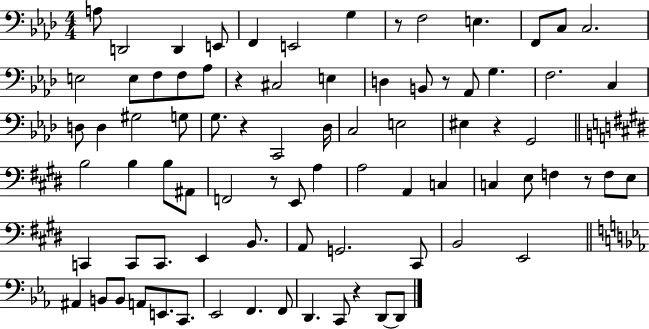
{
  \clef bass
  \numericTimeSignature
  \time 4/4
  \key aes \major
  a8 d,2 d,4 e,8 | f,4 e,2 g4 | r8 f2 e4. | f,8 c8 c2. | \break e2 e8 f8 f8 aes8 | r4 cis2 e4 | d4 b,8 r8 aes,8 g4. | f2. c4 | \break d8 d4 gis2 g8 | g8. r4 c,2 des16 | c2 e2 | eis4 r4 g,2 | \break \bar "||" \break \key e \major b2 b4 b8 ais,8 | f,2 r8 e,8 a4 | a2 a,4 c4 | c4 e8 f4 r8 f8 e8 | \break c,4 c,8 c,8. e,4 b,8. | a,8 g,2. cis,8 | b,2 e,2 | \bar "||" \break \key ees \major ais,4 b,8 b,8 a,8 e,8. c,8. | ees,2 f,4. f,8 | d,4. c,8 r4 d,8~ d,8 | \bar "|."
}